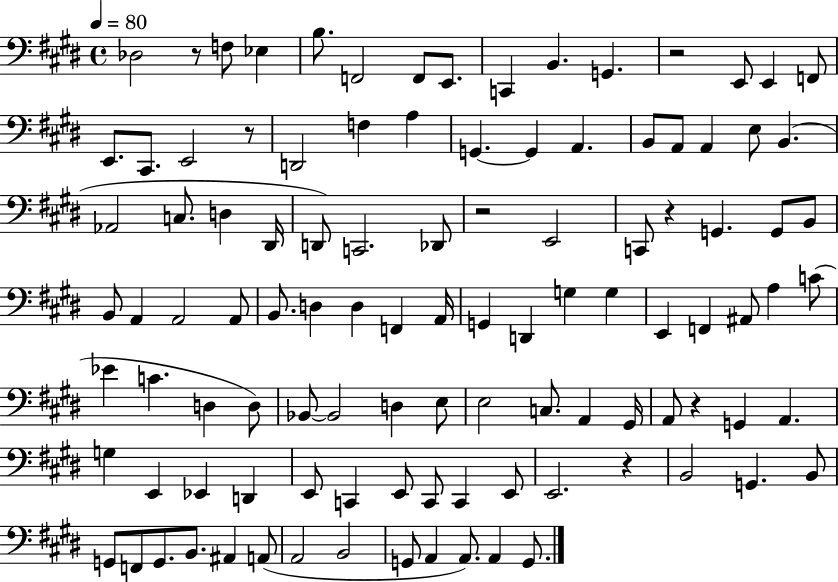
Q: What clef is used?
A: bass